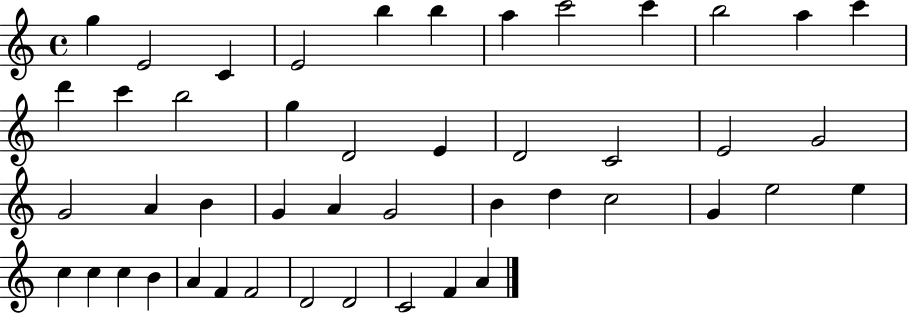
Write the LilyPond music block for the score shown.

{
  \clef treble
  \time 4/4
  \defaultTimeSignature
  \key c \major
  g''4 e'2 c'4 | e'2 b''4 b''4 | a''4 c'''2 c'''4 | b''2 a''4 c'''4 | \break d'''4 c'''4 b''2 | g''4 d'2 e'4 | d'2 c'2 | e'2 g'2 | \break g'2 a'4 b'4 | g'4 a'4 g'2 | b'4 d''4 c''2 | g'4 e''2 e''4 | \break c''4 c''4 c''4 b'4 | a'4 f'4 f'2 | d'2 d'2 | c'2 f'4 a'4 | \break \bar "|."
}